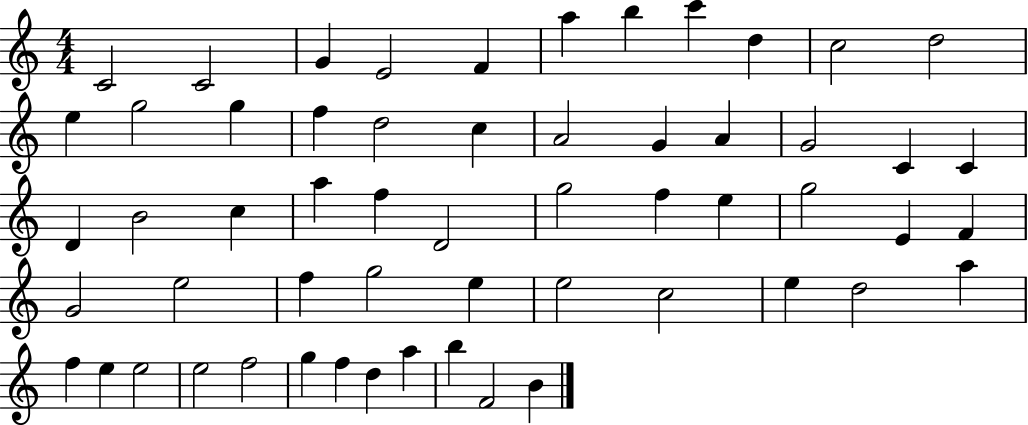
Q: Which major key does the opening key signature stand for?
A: C major